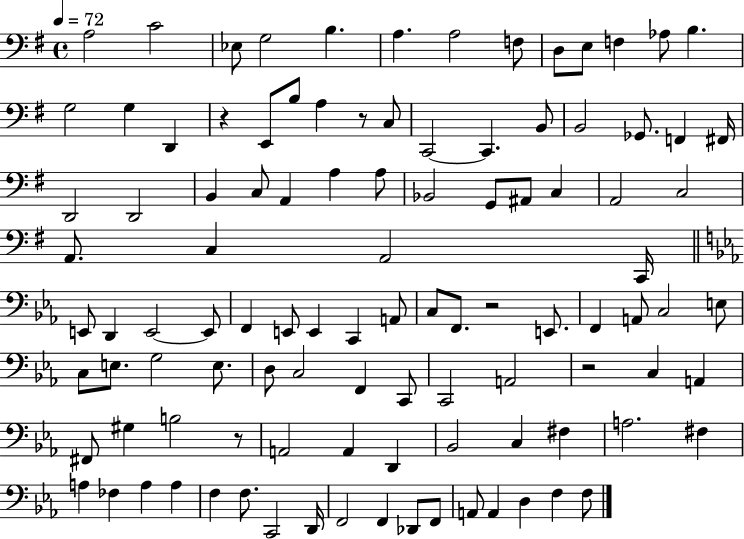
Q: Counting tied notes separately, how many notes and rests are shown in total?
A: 105